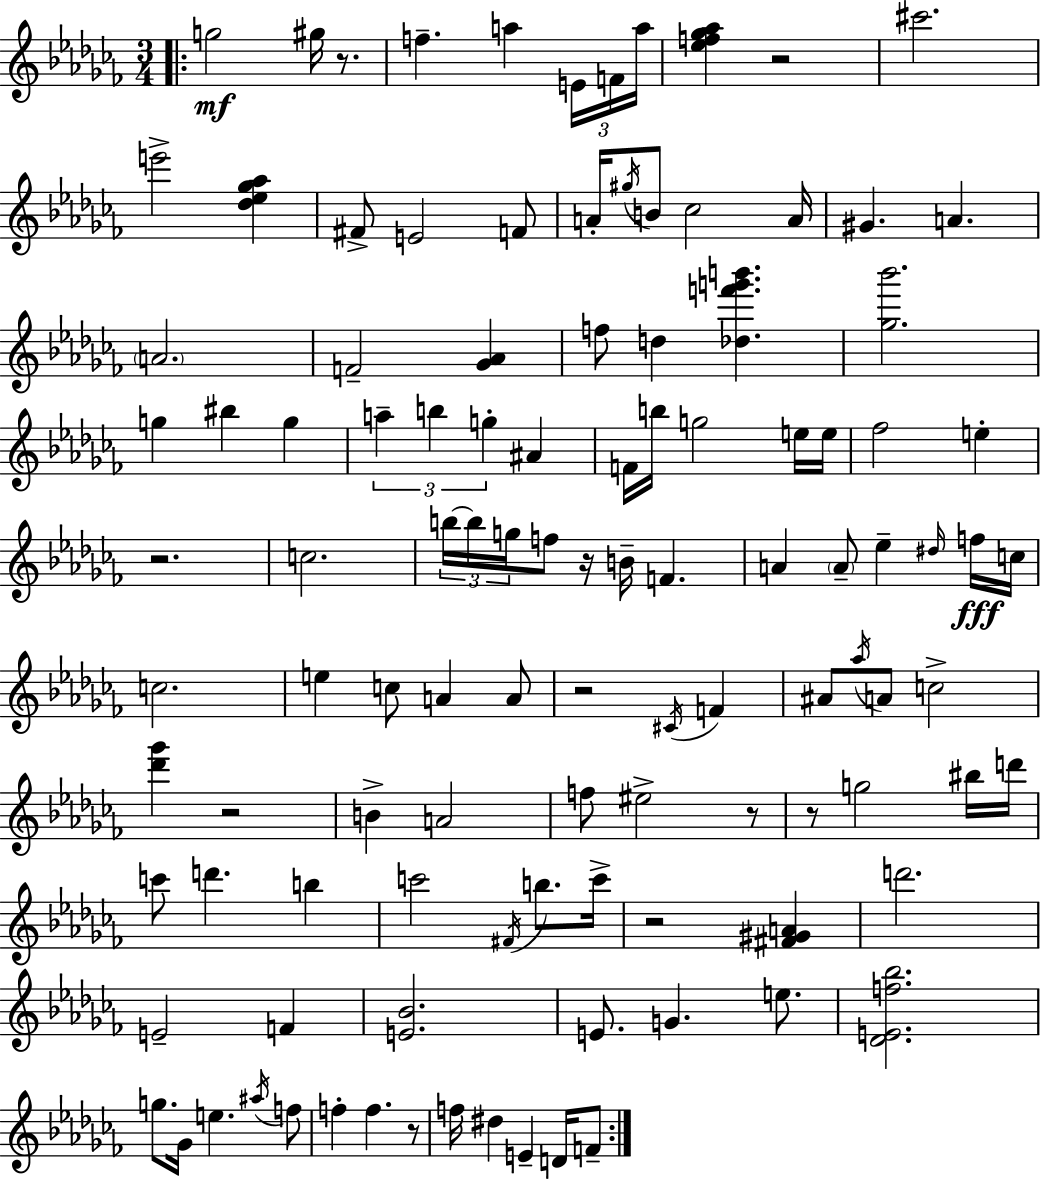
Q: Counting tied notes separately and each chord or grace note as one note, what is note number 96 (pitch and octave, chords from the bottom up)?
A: F5